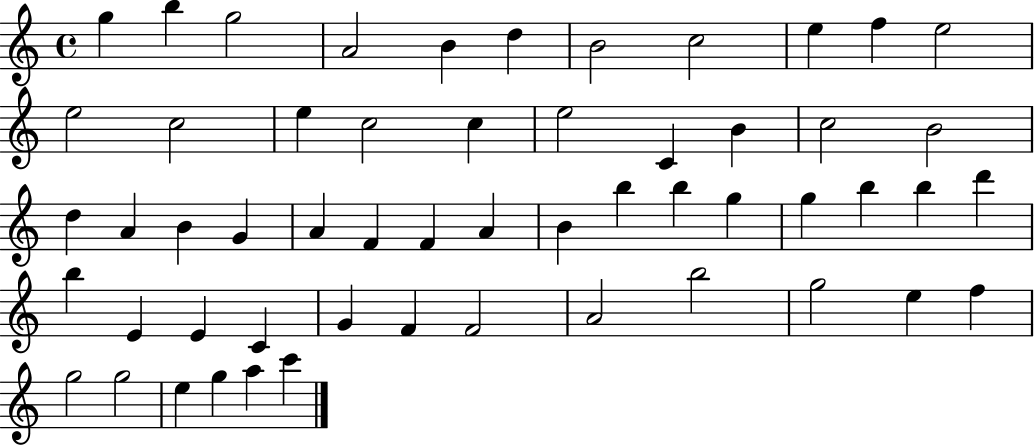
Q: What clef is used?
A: treble